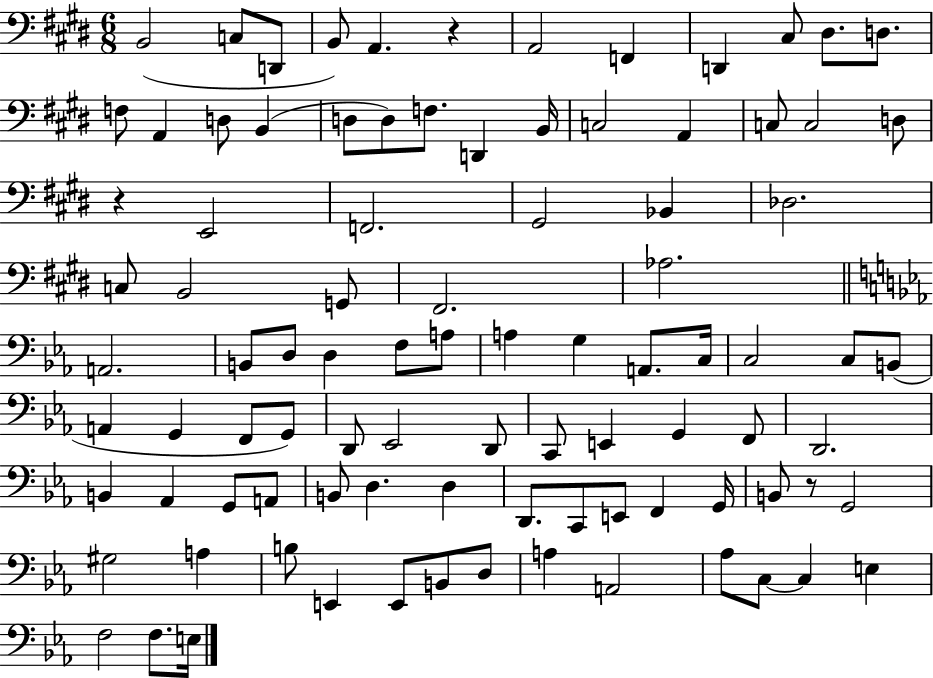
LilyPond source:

{
  \clef bass
  \numericTimeSignature
  \time 6/8
  \key e \major
  b,2( c8 d,8 | b,8) a,4. r4 | a,2 f,4 | d,4 cis8 dis8. d8. | \break f8 a,4 d8 b,4( | d8 d8) f8. d,4 b,16 | c2 a,4 | c8 c2 d8 | \break r4 e,2 | f,2. | gis,2 bes,4 | des2. | \break c8 b,2 g,8 | fis,2. | aes2. | \bar "||" \break \key ees \major a,2. | b,8 d8 d4 f8 a8 | a4 g4 a,8. c16 | c2 c8 b,8( | \break a,4 g,4 f,8 g,8) | d,8 ees,2 d,8 | c,8 e,4 g,4 f,8 | d,2. | \break b,4 aes,4 g,8 a,8 | b,8 d4. d4 | d,8. c,8 e,8 f,4 g,16 | b,8 r8 g,2 | \break gis2 a4 | b8 e,4 e,8 b,8 d8 | a4 a,2 | aes8 c8~ c4 e4 | \break f2 f8. e16 | \bar "|."
}